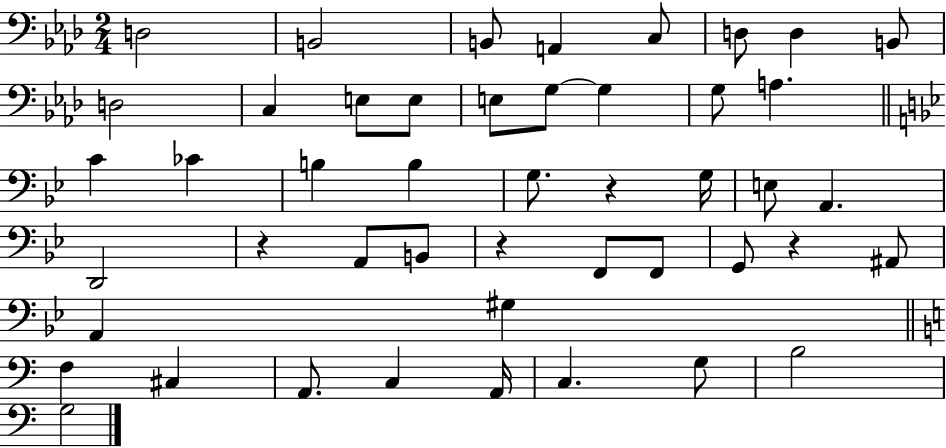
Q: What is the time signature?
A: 2/4